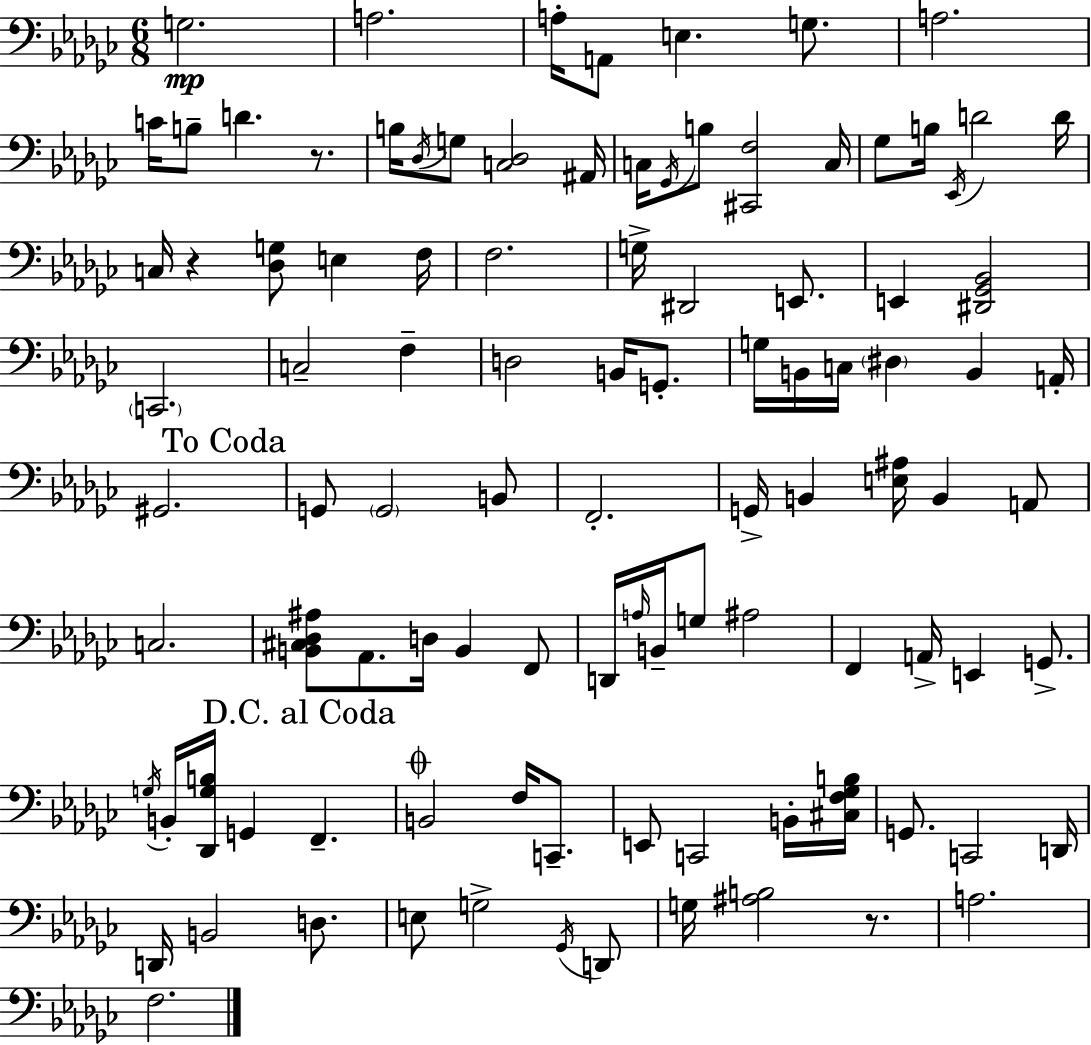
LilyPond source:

{
  \clef bass
  \numericTimeSignature
  \time 6/8
  \key ees \minor
  g2.\mp | a2. | a16-. a,8 e4. g8. | a2. | \break c'16 b8-- d'4. r8. | b16 \acciaccatura { des16 } g8 <c des>2 ais,16 | c16 \acciaccatura { ges,16 } b8 <cis, f>2 c16 | ges8 b16 \acciaccatura { ees,16 } d'2 d'16 | \break c16 r4 <des g>8 e4 f16 | f2. | g16-> dis,2 e,8. | e,4 <dis, ges, bes,>2 | \break \parenthesize c,2. | c2-- f4-- | d2 b,16 g,8.-. | g16 b,16 c16 \parenthesize dis4 b,4 a,16-. | \break gis,2. | \once \override Score.RehearsalMark.break-visibility = #begin-of-line-invisible \once \override Score.RehearsalMark.self-alignment-X = #RIGHT \mark "To Coda" g,8 \parenthesize g,2 b,8 | f,2.-. | g,16-> b,4 <e ais>16 b,4 a,8 | \break c2. | <b, cis des ais>8 aes,8. d16 b,4 f,8 | d,16 \grace { a16 } b,16-- g8 ais2 | f,4 a,16-> e,4 g,8.-> | \break \acciaccatura { g16 } b,16-. <des, g b>16 g,4 f,4.-- | \once \override Score.RehearsalMark.break-visibility = #begin-of-line-invisible \once \override Score.RehearsalMark.self-alignment-X = #RIGHT \mark "D.C. al Coda" <>^\markup { \musicglyph "scripts.coda" } b,2 f16 c,8.-- | e,8 c,2 b,16-. <cis f ges b>16 | g,8. c,2 d,16 | \break d,16 b,2 d8. | e8 g2-> \acciaccatura { ges,16 } d,8 | g16 <ais b>2 r8. | a2. | \break f2. | \bar "|."
}